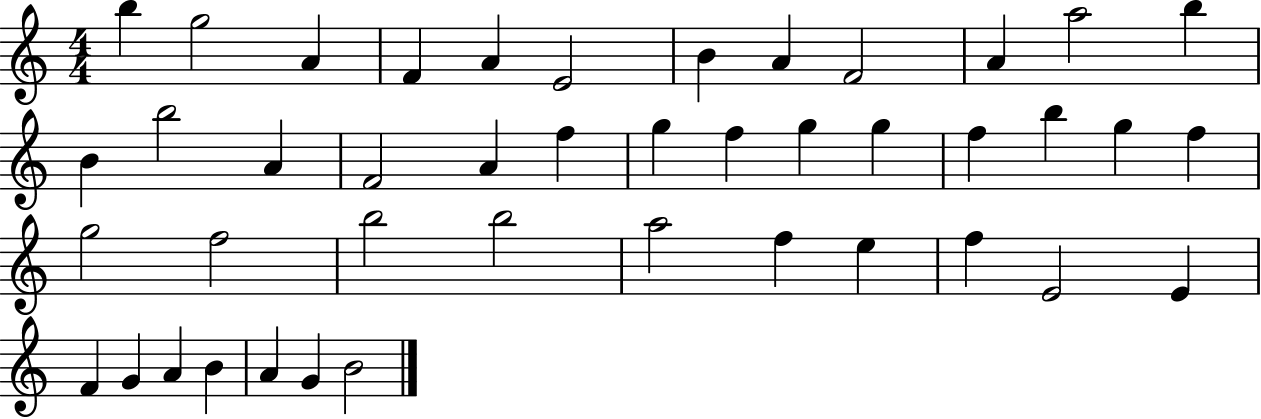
B5/q G5/h A4/q F4/q A4/q E4/h B4/q A4/q F4/h A4/q A5/h B5/q B4/q B5/h A4/q F4/h A4/q F5/q G5/q F5/q G5/q G5/q F5/q B5/q G5/q F5/q G5/h F5/h B5/h B5/h A5/h F5/q E5/q F5/q E4/h E4/q F4/q G4/q A4/q B4/q A4/q G4/q B4/h